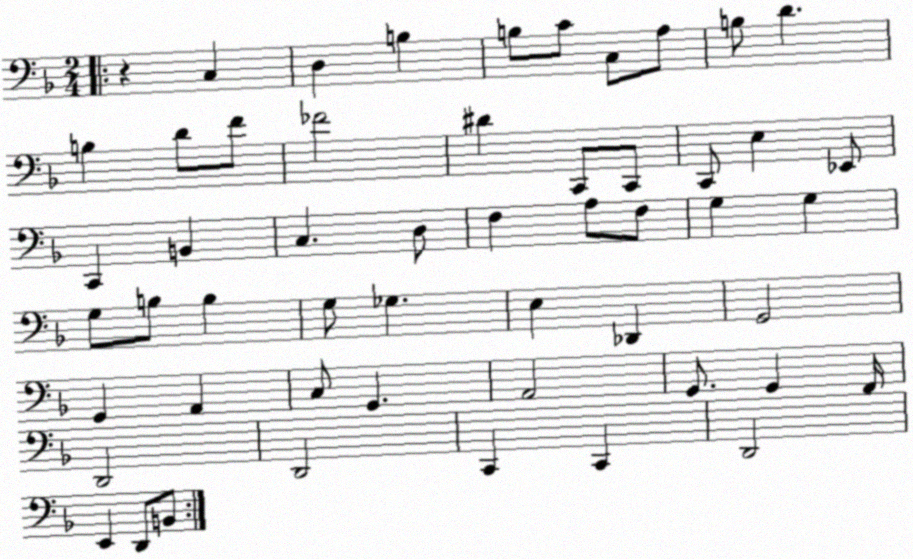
X:1
T:
M:2/4
L:1/8
K:F clef=bass
|: z2 C,2 | D,2 =B,2 | =B, C C, A, | =B, D3 |
=B,2 D F | _F4 | ^D2 C,, C,, | C,, E,2 _E,, |
C,,2 =B,,2 | C,3 D, | F,2 A, F, | G,2 G,2 |
G, =B, =B,2 | G, _G,3 | E,2 _D,,2 | G,,4 |
G,,2 A,,2 | C, G,,3 | A,,4 | G,,3/2 G,,2 F,,/2 |
D,,4 | D,,4 | C,,2 C,,2 | D,,4 |
E,,2 D,, =B,, :|